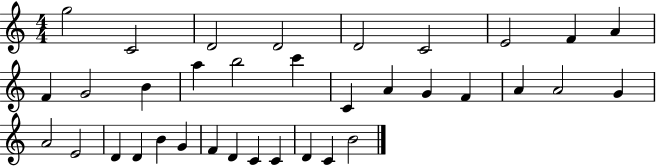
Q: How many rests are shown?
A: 0